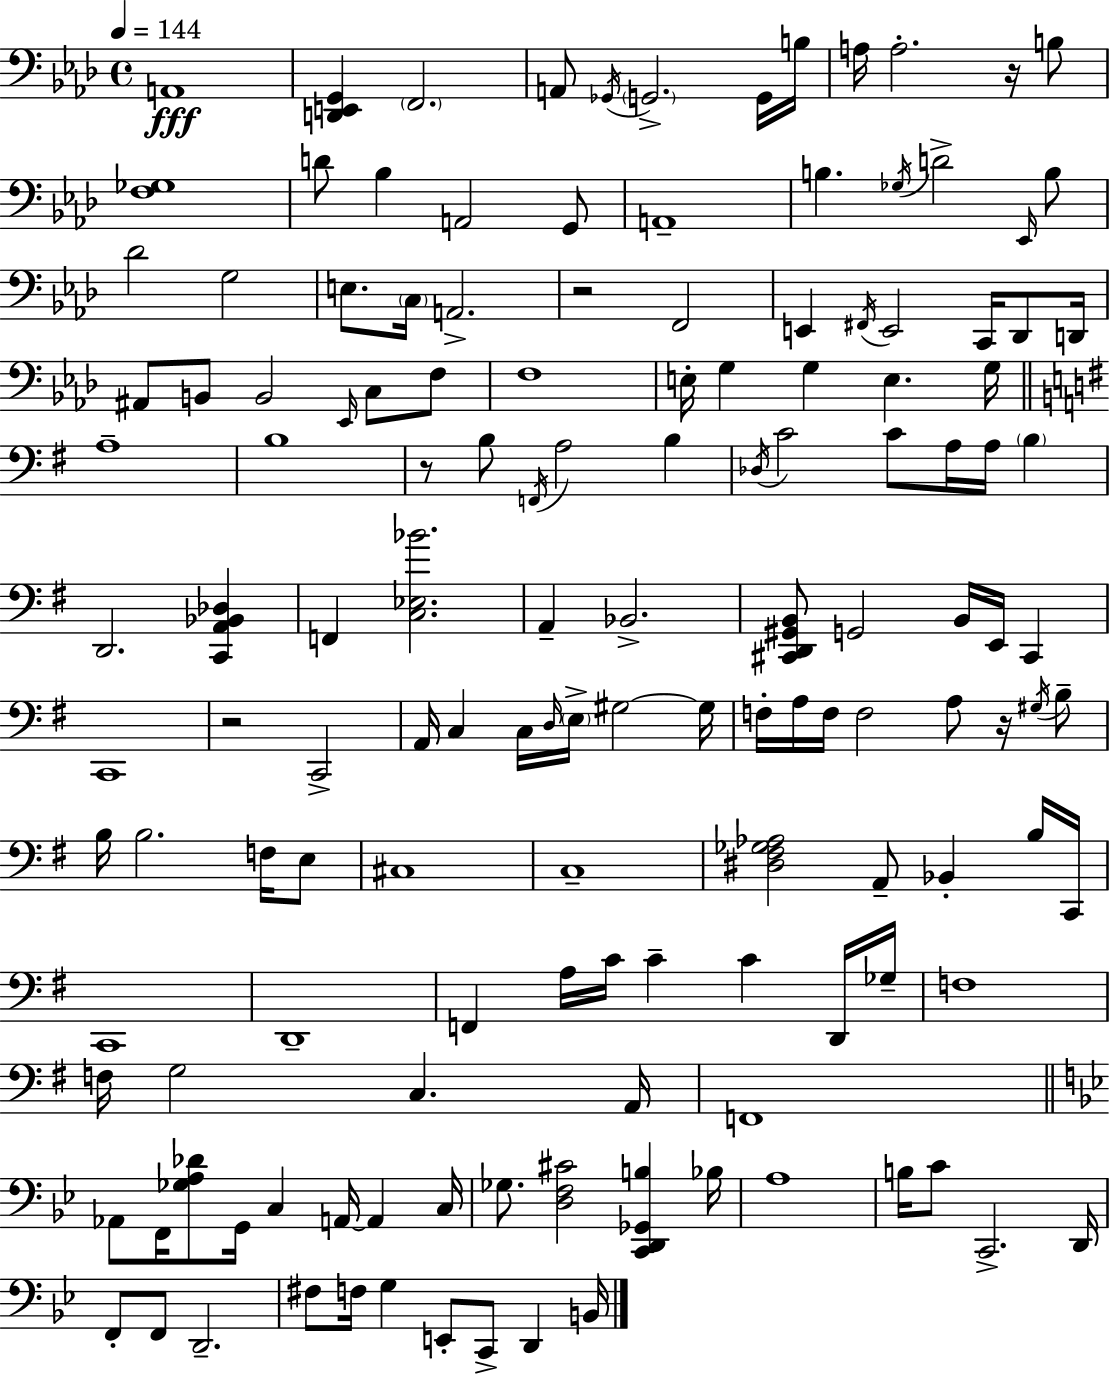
A2/w [D2,E2,G2]/q F2/h. A2/e {Gb2/s} G2/h. G2/s B3/s A3/s A3/h. R/s B3/e [F3,Gb3]/w D4/e Bb3/q A2/h G2/e A2/w B3/q. {Gb3/s} D4/h {Eb2/s} B3/e Db4/h G3/h E3/e. C3/s A2/h. R/h F2/h E2/q {F#2/s} E2/h C2/s Db2/e D2/s A#2/e B2/e B2/h {Eb2/s} C3/e F3/e F3/w E3/s G3/q G3/q E3/q. G3/s A3/w B3/w R/e B3/e {F2/s} A3/h B3/q {Db3/s} C4/h C4/e A3/s A3/s B3/q D2/h. [C2,A2,Bb2,Db3]/q F2/q [C3,Eb3,Bb4]/h. A2/q Bb2/h. [C#2,D2,G#2,B2]/e G2/h B2/s E2/s C#2/q C2/w R/h C2/h A2/s C3/q C3/s {D3/s} E3/s G#3/h G#3/s F3/s A3/s F3/s F3/h A3/e R/s {G#3/s} B3/e B3/s B3/h. F3/s E3/e C#3/w C3/w [D#3,F#3,Gb3,Ab3]/h A2/e Bb2/q B3/s C2/s C2/w D2/w F2/q A3/s C4/s C4/q C4/q D2/s Gb3/s F3/w F3/s G3/h C3/q. A2/s F2/w Ab2/e F2/s [Gb3,A3,Db4]/e G2/s C3/q A2/s A2/q C3/s Gb3/e. [D3,F3,C#4]/h [C2,D2,Gb2,B3]/q Bb3/s A3/w B3/s C4/e C2/h. D2/s F2/e F2/e D2/h. F#3/e F3/s G3/q E2/e C2/e D2/q B2/s